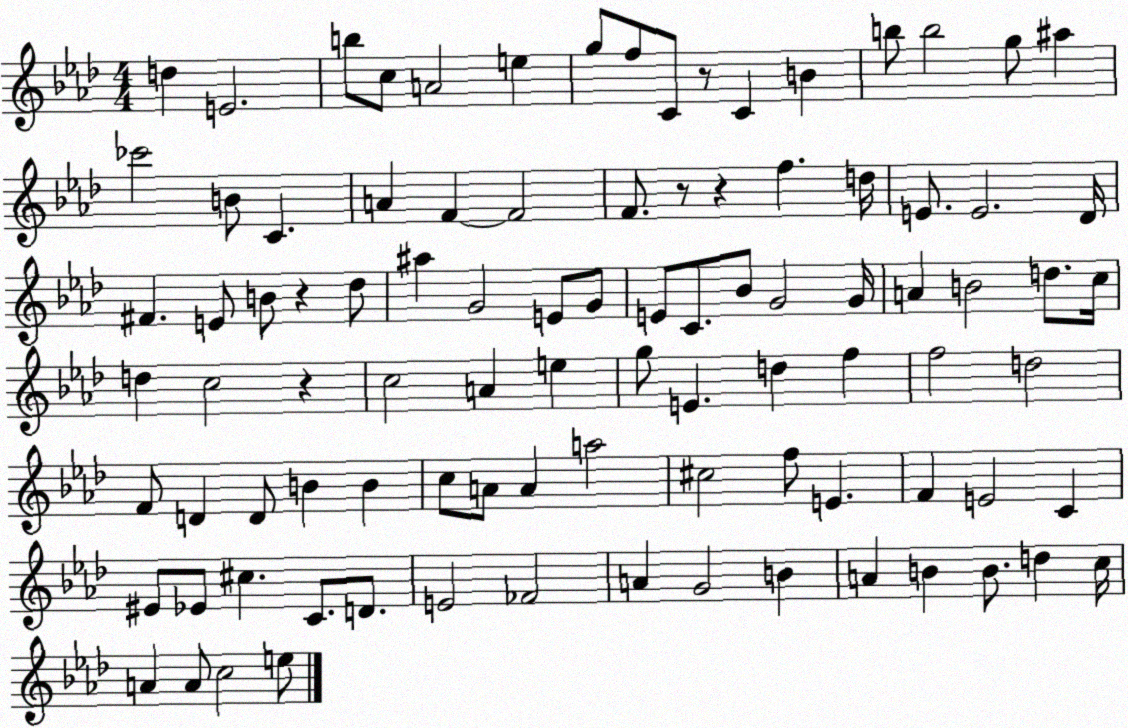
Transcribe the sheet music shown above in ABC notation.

X:1
T:
M:4/4
L:1/8
K:Ab
=d2 =E6 | =b c =A4 =e2 | g f C z C2 =B2 | =b =b4 g ^a2 |
_c'4 =B =C3 | =A2 F2- F4 | F3/2 z z2 f3 =d/2 | =E3/2 =E6 D/2 |
^F3 =E =B z2 d | ^a2 G4 =E G | =E C3/2 B G4 G/2 | =A2 =B4 =d3/2 c/2 |
=d2 c4 z2 | c4 =A2 =e2 | g =E3 =d2 f2 | f4 =d4 |
F =D2 =D =B2 =B2 | c =A =A2 =a4 | ^c4 f =E3 | F2 =E4 C2 |
^E _E ^c3 =C3/2 =D3/2 | =E4 _F4 | =A2 G4 =B2 | =A2 =B2 =B3/2 =d2 c/2 |
=A2 =A c4 =e |]